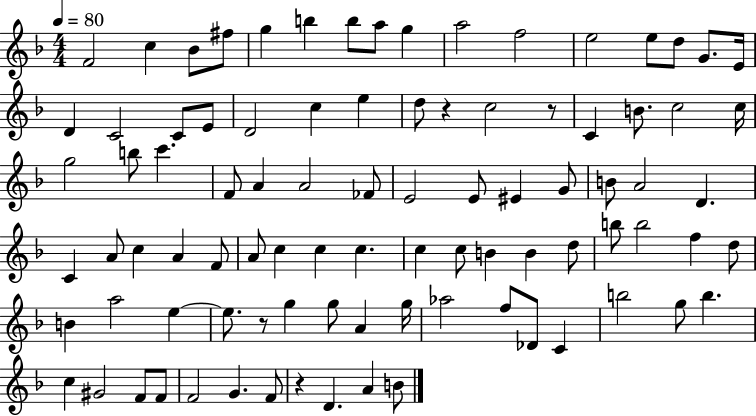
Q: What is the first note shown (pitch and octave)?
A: F4